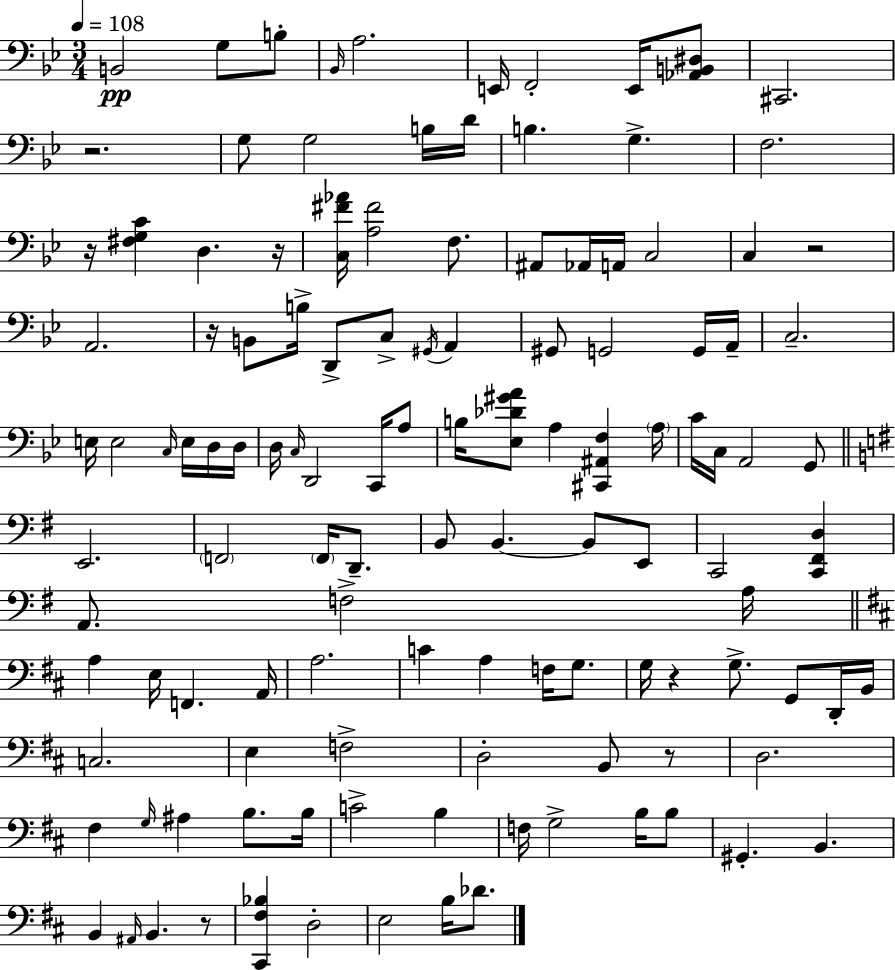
X:1
T:
M:3/4
L:1/8
Q:1/4=108
K:Bb clef=bass
!pp!=B,,4 G, .=B, | {B,,/2} A,6 | =E,,/2 .F,,4 =E,,/2 [_A,,=B,,^D,] | ^C,,6 |
z6 | G, G,4 =B,/2 D/2 | =B,3 !accent!G,3 | F,6 |
z/2 [^F,G,C]2 D,3 z/2 | [C,^F_A]/2 [=A,^F]4 =F,3/2 | ^A,, _A,,/2 =A,,/2 C,4 | C,2 z4 |
A,,6 | z/2 =B,, !accent!=B,/2 !accent!D,, !accent!C, {/^G,,/2} A,,2 | ^G,, =G,,4 =G,,/2 !tenuto!A,,/2 | !tenuto!C,6 |
=E,/2 =E,4 {C,/2} =E,/2 D,/2 D,/2 | D,/2 {C,/2} D,,4 C,,/2 A, | =B,/2 [E,_D^GA] A,2 [^C,,^A,,F,]2 =A,/2 | C/2 C,/2 A,,4 G,, ||
K:G clef=bass
E,,6 | =F,,4 =F,,/2 !tenuto!D,,3/2 | B,, B,,3- B,, E,, | C,,4 [C,,F,,D,]2 |
A,,3/2 !accent!=F,4 A,/2 ||
K:Bm clef=bass
A,2 E,/2 =F,,3 A,,/2 | A,6 | =C2 A,2 =F,/2 G,3/2 | G,/2 z2 !accent!G,3/2 G,, .D,,/2 B,,/2 |
=C,6 | E,2 !accent!=F,4 | .D,4 B,, z | D,6 |
F,2 {G,/2} ^A,2 B,3/2 B,/2 | !accent!=C4 B,2 | =F,/2 !accent!G,4 B,/2 B, | .^G,,3 B,,3 |
B,,2 {^A,,/2} B,,3 z | [C,,F,_B,]2 .D,4 | E,4 B,/2 _D3/2 |]